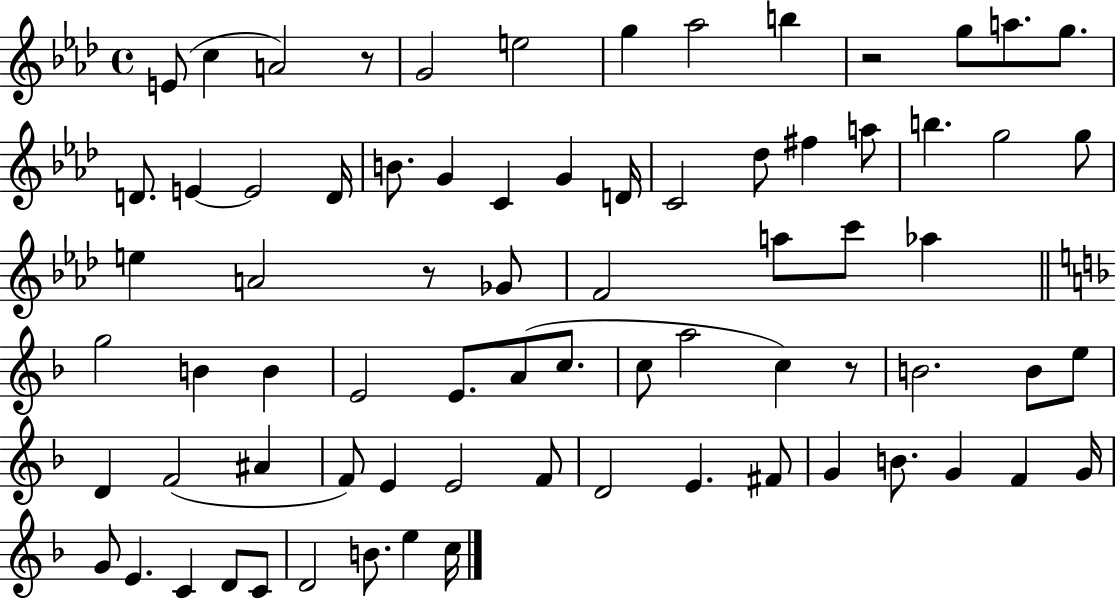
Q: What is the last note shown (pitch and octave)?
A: C5